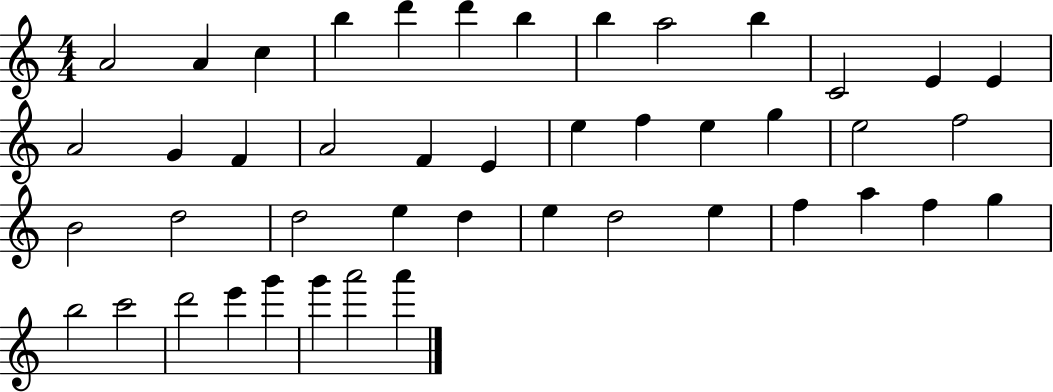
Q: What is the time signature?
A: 4/4